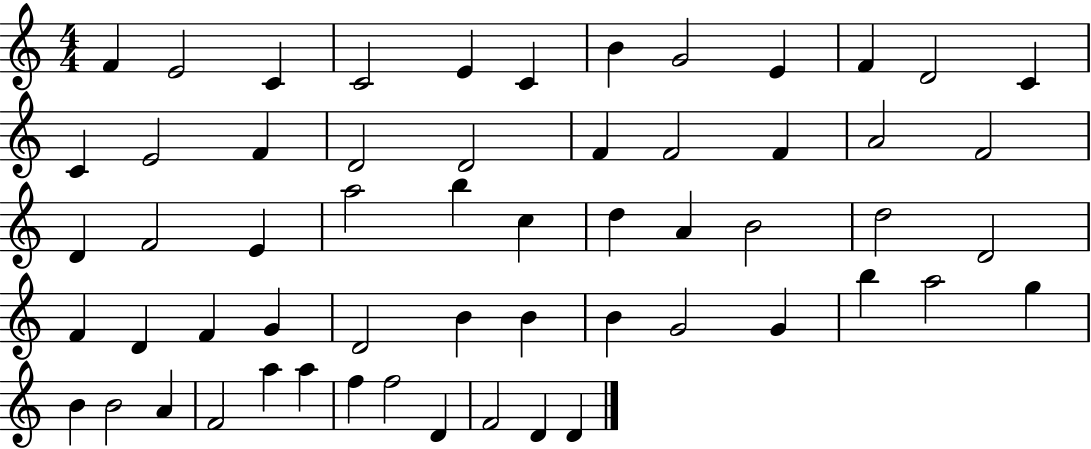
X:1
T:
M:4/4
L:1/8
K:C
F2 E4 C2 | C4 E2 C2 | B2 G4 E2 | F2 D4 C2 |
C2 E4 F2 | D4 D4 | F2 F4 F2 | A4 F4 |
D2 F4 E2 | a4 b2 c2 | d2 A2 B4 | d4 D4 |
F2 D2 F2 G2 | D4 B2 B2 | B2 G4 G2 | b2 a4 g2 |
B2 B4 A2 | F4 a2 a2 | f2 f4 D2 | F4 D2 D2 |]